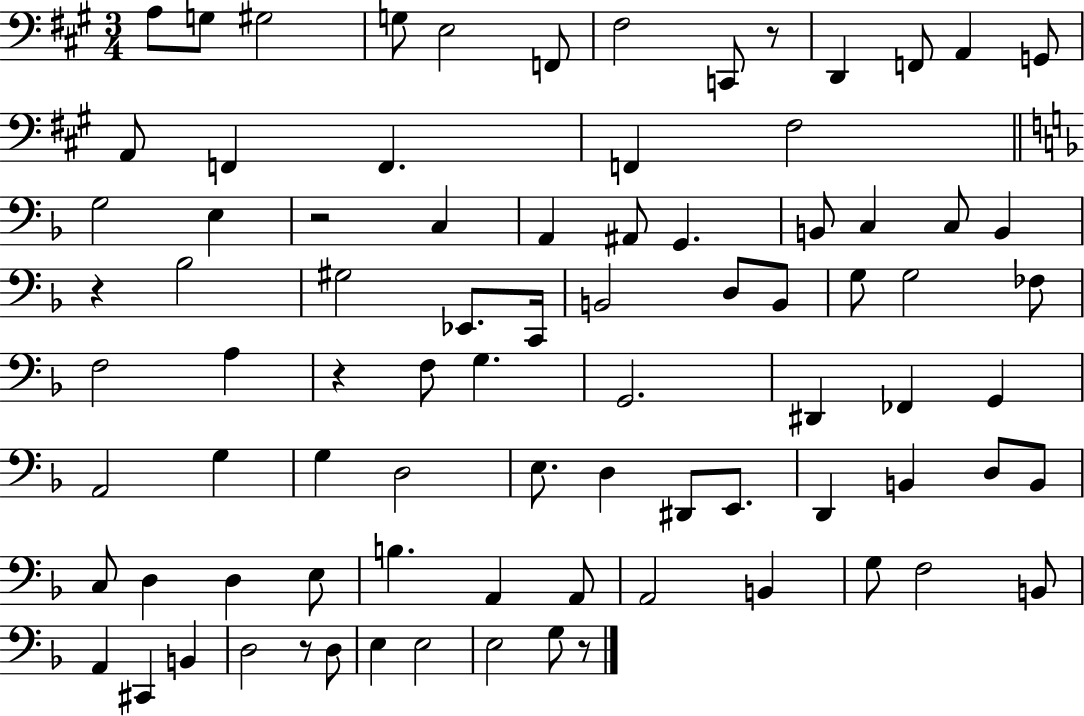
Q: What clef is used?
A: bass